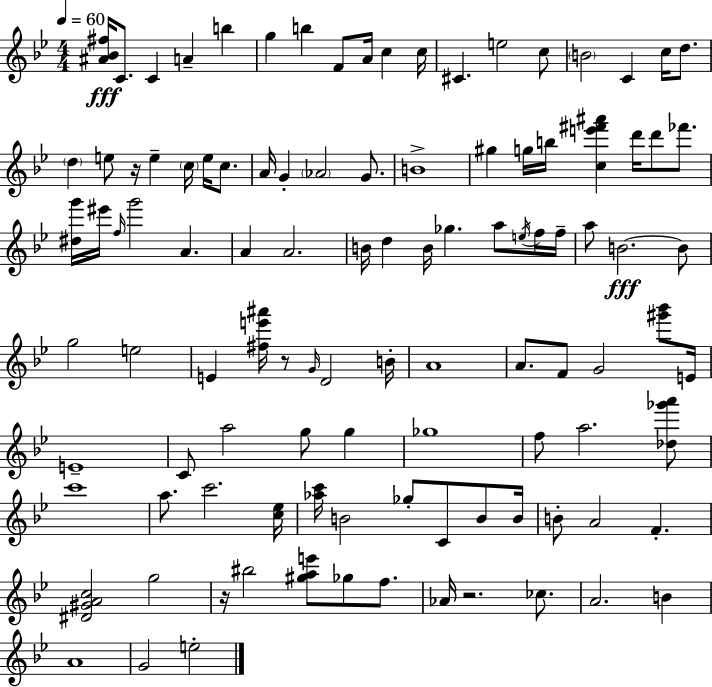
{
  \clef treble
  \numericTimeSignature
  \time 4/4
  \key g \minor
  \tempo 4 = 60
  <ais' bes' fis''>16\fff c'8. c'4 a'4-- b''4 | g''4 b''4 f'8 a'16 c''4 c''16 | cis'4. e''2 c''8 | \parenthesize b'2 c'4 c''16 d''8. | \break \parenthesize d''4 e''8 r16 e''4-- \parenthesize c''16 e''16 c''8. | a'16 g'4-. \parenthesize aes'2 g'8. | b'1-> | gis''4 g''16 b''16 <c'' e''' fis''' ais'''>4 d'''16 d'''8 fes'''8. | \break <dis'' g'''>16 eis'''16 \grace { f''16 } g'''2 a'4. | a'4 a'2. | b'16 d''4 b'16 ges''4. a''8 \acciaccatura { e''16 } f''16 f''16-- | a''8 b'2.~\fff b'8 | \break g''2 e''2 | e'4 <fis'' e''' ais'''>16 r8 \grace { g'16 } d'2 b'16-. | a'1 | a'8. f'8 g'2 <gis''' bes'''>8 e'16 | \break e'1-- | c'8 a''2 g''8 g''4 | ges''1 | f''8 a''2. <des'' ges''' a'''>8 | \break c'''1 | a''8. c'''2. <c'' ees''>16 | <aes'' c'''>16 b'2 ges''8-. c'8 b'8 b'16 | b'8-. a'2 f'4.-. | \break <dis' gis' a' c''>2 g''2 | r16 bis''2 <gis'' a'' e'''>8 ges''8 f''8. | aes'16 r2. ces''8. | a'2. b'4 | \break a'1 | g'2 e''2-. | \bar "|."
}